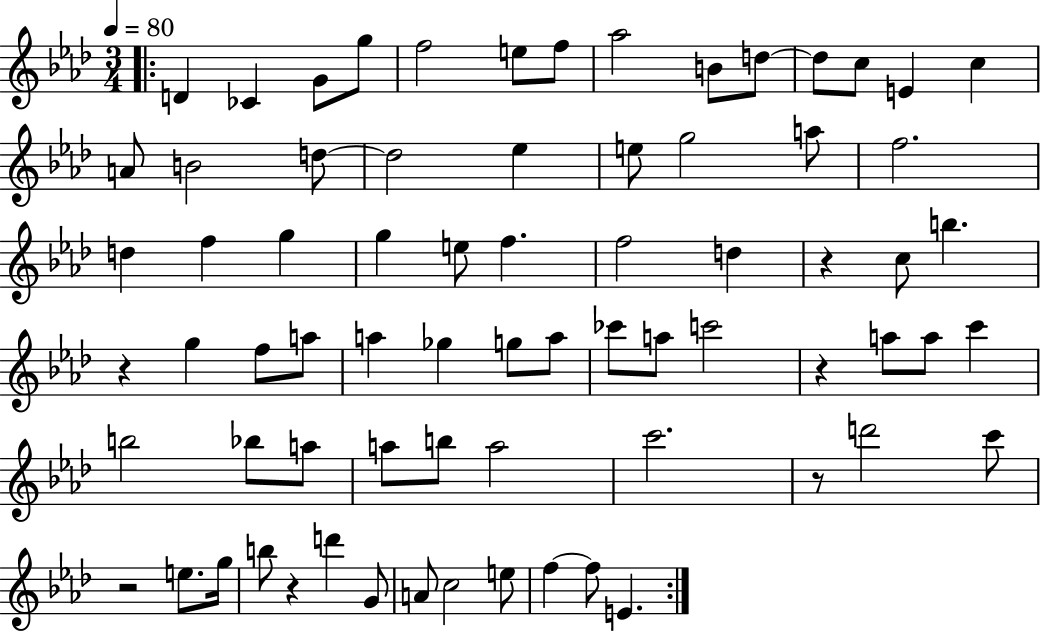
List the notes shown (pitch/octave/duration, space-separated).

D4/q Cb4/q G4/e G5/e F5/h E5/e F5/e Ab5/h B4/e D5/e D5/e C5/e E4/q C5/q A4/e B4/h D5/e D5/h Eb5/q E5/e G5/h A5/e F5/h. D5/q F5/q G5/q G5/q E5/e F5/q. F5/h D5/q R/q C5/e B5/q. R/q G5/q F5/e A5/e A5/q Gb5/q G5/e A5/e Cb6/e A5/e C6/h R/q A5/e A5/e C6/q B5/h Bb5/e A5/e A5/e B5/e A5/h C6/h. R/e D6/h C6/e R/h E5/e. G5/s B5/e R/q D6/q G4/e A4/e C5/h E5/e F5/q F5/e E4/q.